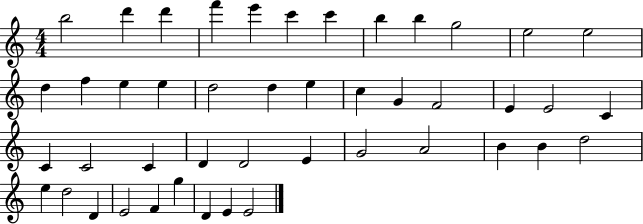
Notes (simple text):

B5/h D6/q D6/q F6/q E6/q C6/q C6/q B5/q B5/q G5/h E5/h E5/h D5/q F5/q E5/q E5/q D5/h D5/q E5/q C5/q G4/q F4/h E4/q E4/h C4/q C4/q C4/h C4/q D4/q D4/h E4/q G4/h A4/h B4/q B4/q D5/h E5/q D5/h D4/q E4/h F4/q G5/q D4/q E4/q E4/h